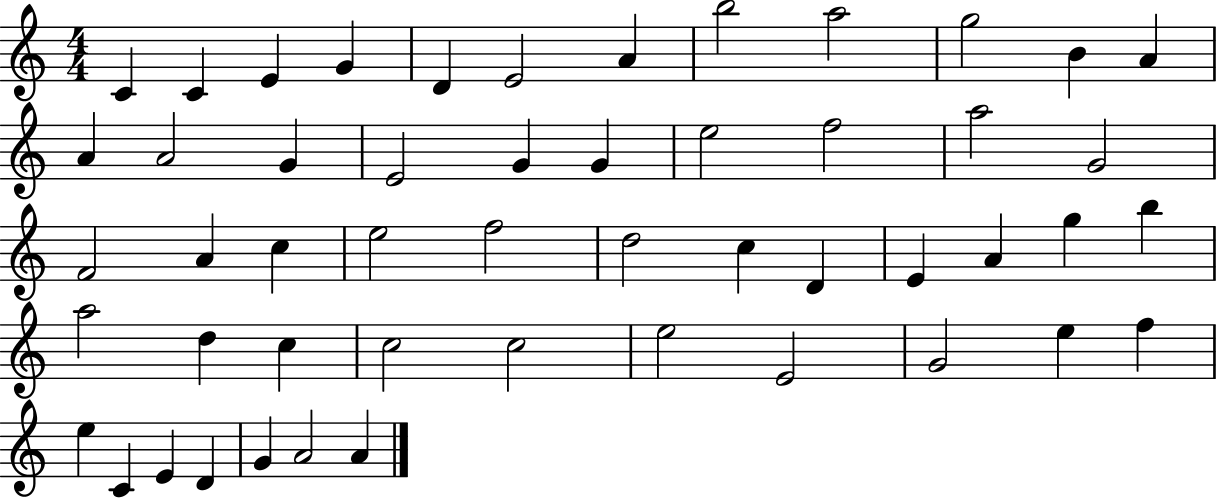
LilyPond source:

{
  \clef treble
  \numericTimeSignature
  \time 4/4
  \key c \major
  c'4 c'4 e'4 g'4 | d'4 e'2 a'4 | b''2 a''2 | g''2 b'4 a'4 | \break a'4 a'2 g'4 | e'2 g'4 g'4 | e''2 f''2 | a''2 g'2 | \break f'2 a'4 c''4 | e''2 f''2 | d''2 c''4 d'4 | e'4 a'4 g''4 b''4 | \break a''2 d''4 c''4 | c''2 c''2 | e''2 e'2 | g'2 e''4 f''4 | \break e''4 c'4 e'4 d'4 | g'4 a'2 a'4 | \bar "|."
}